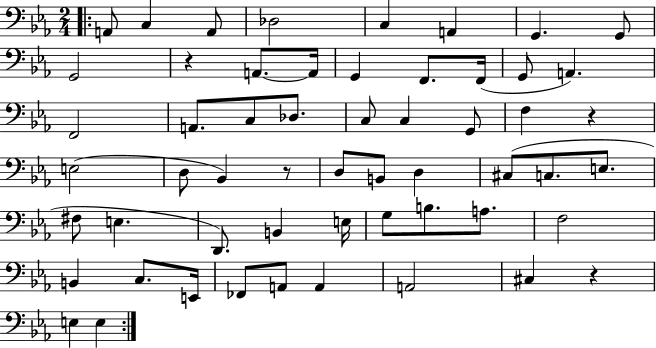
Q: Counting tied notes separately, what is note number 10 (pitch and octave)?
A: A2